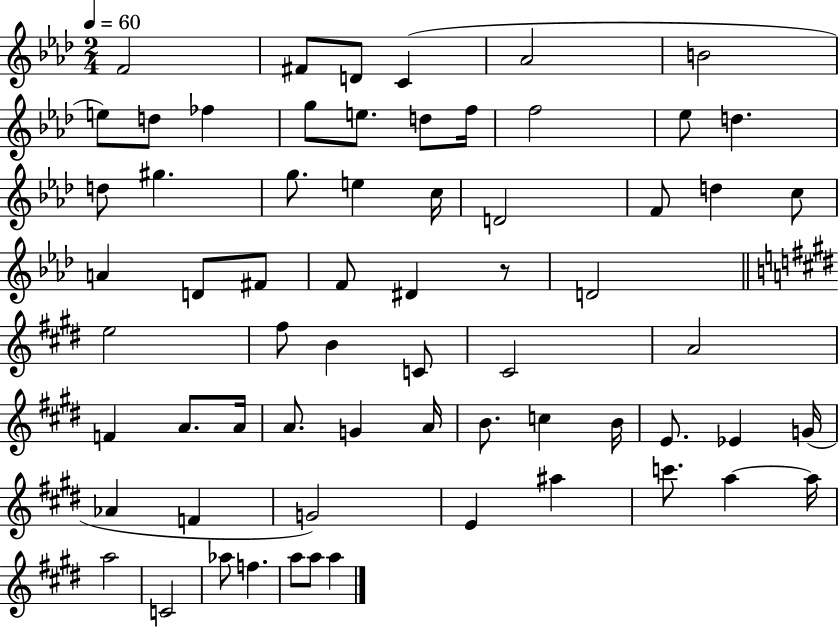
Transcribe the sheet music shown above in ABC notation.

X:1
T:
M:2/4
L:1/8
Q:1/4=60
K:Ab
F4 | ^F =D (C2 | A4 | =B4 |
=e) =d _f2 | g =e3/2 =d f/2 | f4 | e =d3 |
=d ^g3 | g3/2 =e2 c/2 | =D4 | F =d2 c |
=A2 =D ^F | F ^D2 z | =D4 ||
K:E
e4 | f B2 =C | C4 | A4 |
=F2 A3/2 A/2 | A3/2 =G2 A/2 | B3/2 =c2 B/2 | E3/2 _E2 (=G/2 |
_A2 =F2 | =G4) | E2 ^a2 | =c'3/2 a2- a/2 |
a4 | =C4 | _a =f3 | a a a2 |]